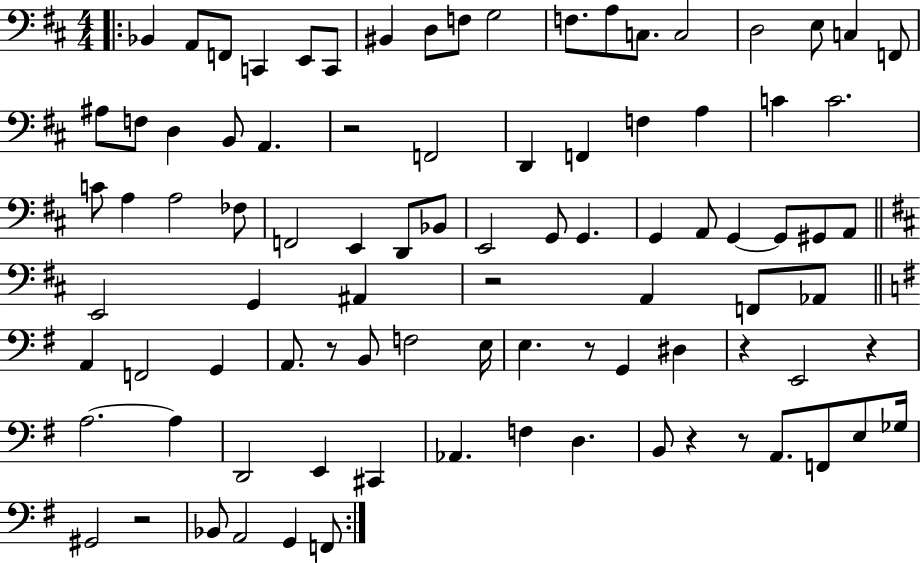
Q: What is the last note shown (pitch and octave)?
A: F2